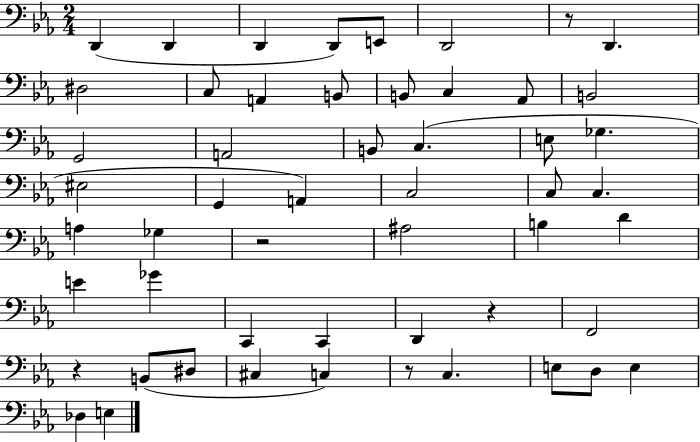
X:1
T:
M:2/4
L:1/8
K:Eb clef=bass
(D,,2 D,,2 | D,,2 D,,) =E,, | D,,4 | z D,,3 |
^D,4 | C, =A,,2 =B,, | =B,, C,2 A,, | =B,,4 |
G,,4 | =A,,4 | =B,, (C,3 | =E, _G,3 |
^E,4 | G,,2 =A,,2) | C,4 | C, C,3 |
=A,2 _G,2 | z4 | ^A,4 | =B,2 D2 |
=E2 _G2 | C,,2 C,,2 | D,,2 z2 | F,,4 |
z2 (=B,, ^D, | ^C,2 =C,2) | z C,3 | =E, D, =E,2 |
_D,2 =E,2 |]